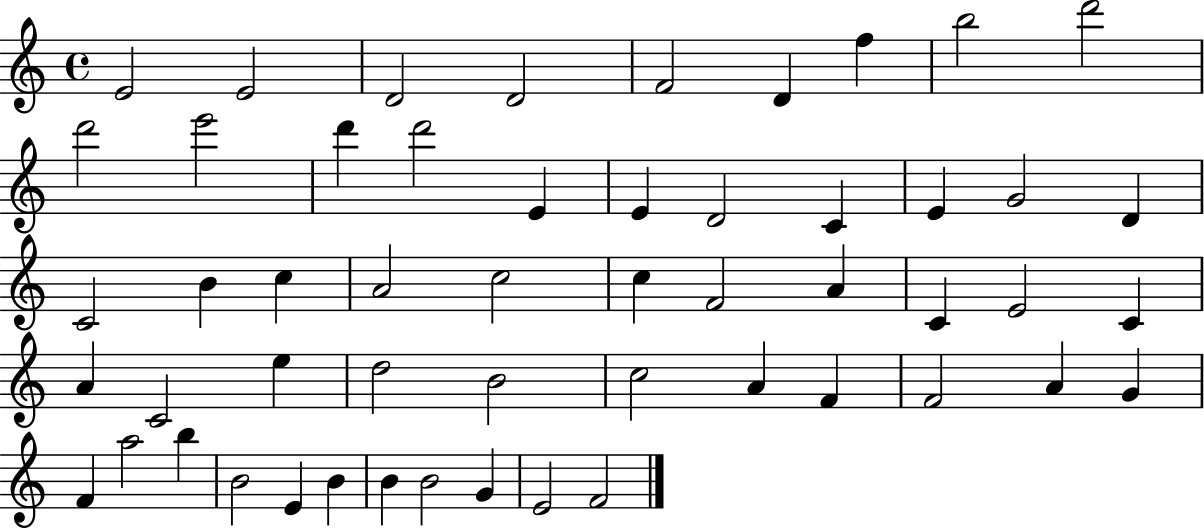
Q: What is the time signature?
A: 4/4